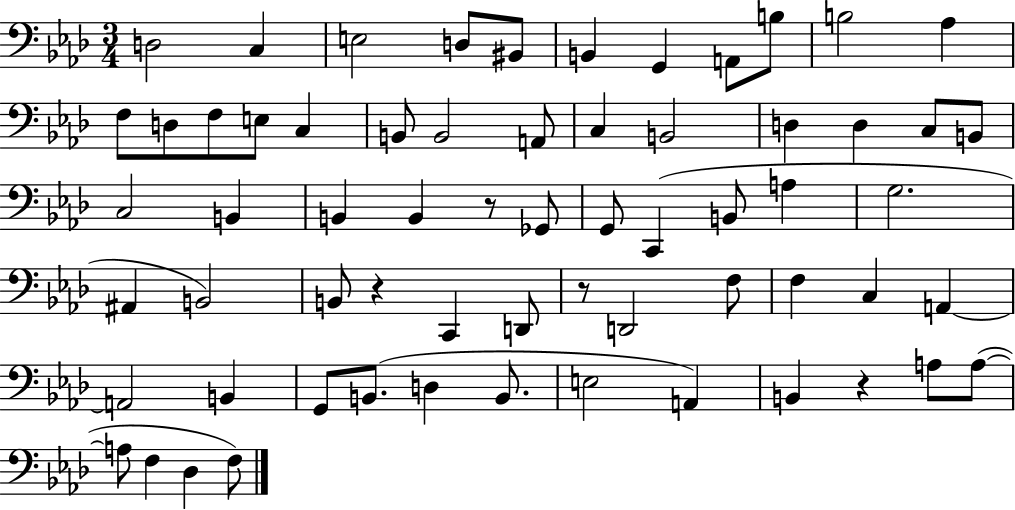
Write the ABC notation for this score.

X:1
T:
M:3/4
L:1/8
K:Ab clef=bass
=D,4 C,2 | =E,4 =D, ^B,, | =B,,2 G,,2 =A,, =B, | =B,4 A,2 |
F, =D, F, =E, C,2 | =B,, =B,,4 =A,, | C,2 =B,,4 | =D,2 =D,2 C, =B,, |
C,4 =B,,2 | =B,,2 =B,,2 z _G,, | G,, (C,,2 =B,, =A,2 | G,6 |
^A,,2 =B,,4) | =B,, z2 C,,2 =D,, | z =D,,4 F, | F,2 C,2 =A,,2- |
=A,,4 =B,,2 | G,, (=B,,3/2 =D,2 =B,,3/2 | =E,4 =A,,2) | =B,,2 z2 =A, (=A,- |
=A, F,2 D,2 F,) |]